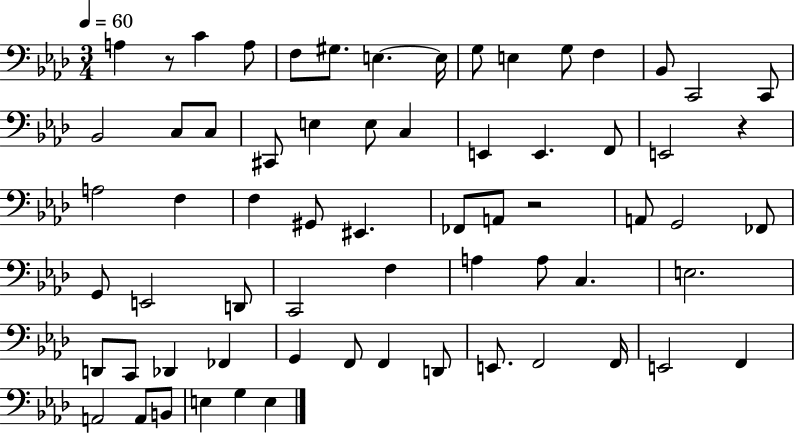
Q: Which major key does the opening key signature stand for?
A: Ab major